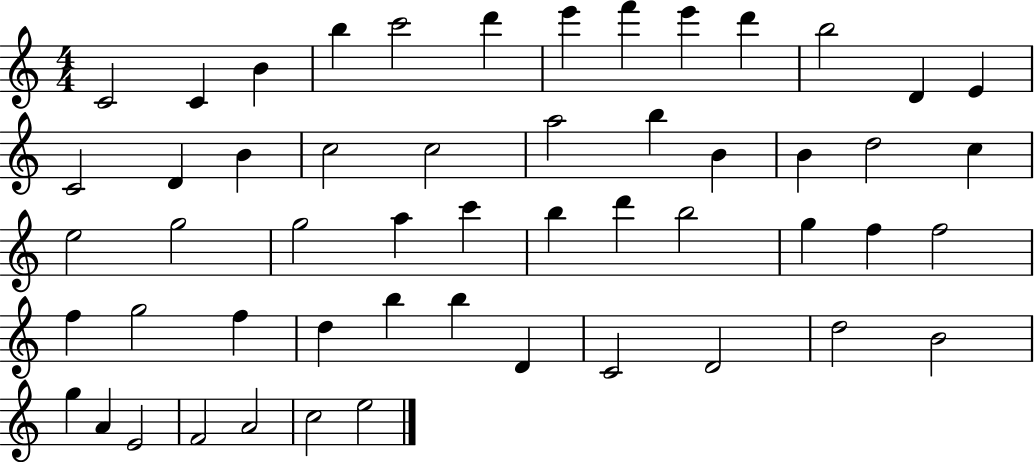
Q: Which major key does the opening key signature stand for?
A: C major